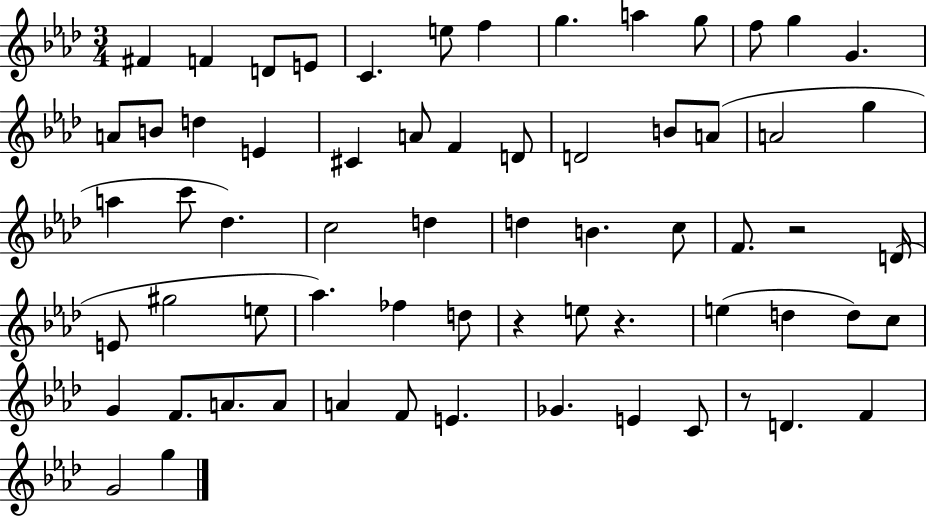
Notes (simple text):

F#4/q F4/q D4/e E4/e C4/q. E5/e F5/q G5/q. A5/q G5/e F5/e G5/q G4/q. A4/e B4/e D5/q E4/q C#4/q A4/e F4/q D4/e D4/h B4/e A4/e A4/h G5/q A5/q C6/e Db5/q. C5/h D5/q D5/q B4/q. C5/e F4/e. R/h D4/s E4/e G#5/h E5/e Ab5/q. Fb5/q D5/e R/q E5/e R/q. E5/q D5/q D5/e C5/e G4/q F4/e. A4/e. A4/e A4/q F4/e E4/q. Gb4/q. E4/q C4/e R/e D4/q. F4/q G4/h G5/q